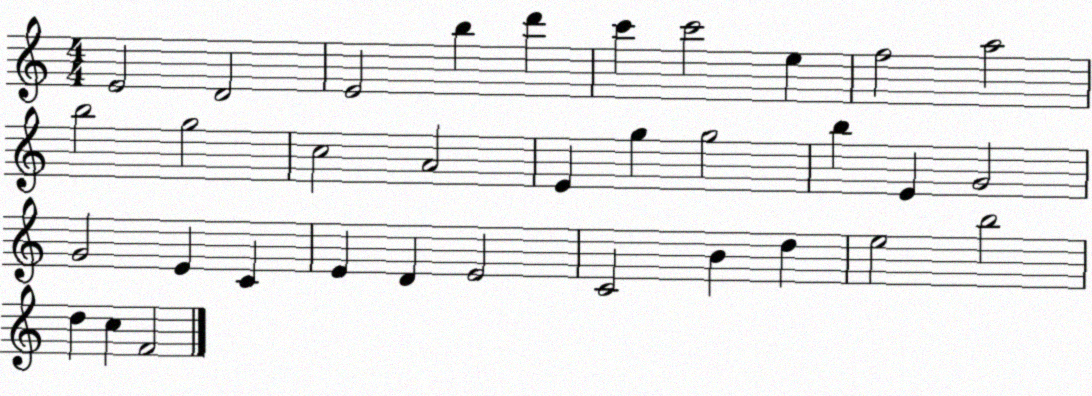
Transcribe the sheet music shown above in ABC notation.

X:1
T:
M:4/4
L:1/8
K:C
E4 D4 | E4 b2 d'2 | c'2 c'4 e2 | f4 a4 |
b4 g4 | c4 A4 | E2 g2 g4 | b2 E2 G4 |
G4 E2 C2 | E2 D2 E4 | C4 B2 d2 | e4 b4 |
d2 c2 F4 |]